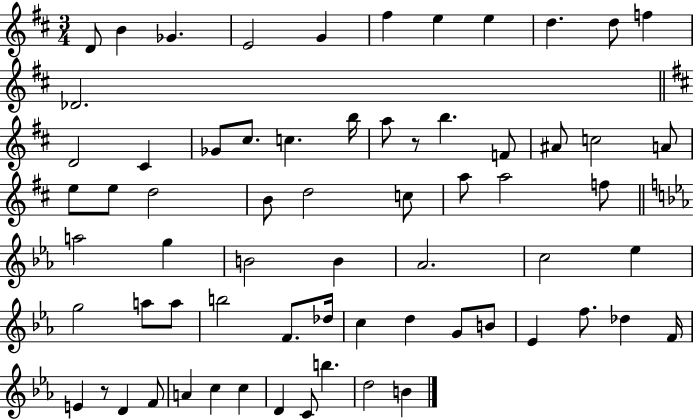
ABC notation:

X:1
T:
M:3/4
L:1/8
K:D
D B2 _G3 | E4 G2 | f2 e2 e2 | d3 d =f2 |
_D6 ||
K:D
D4 C2 | _G c3/2 =c3 b/2 | a z b3 =F | ^A =c4 =A |
e e d4 | B d4 =c | a a4 =f ||
K:Eb
=a4 g2 | =B4 =B2 | A6 | c4 e2 |
g4 =a =a | =b4 F3/2 _d/2 | c2 d2 G =B | E2 f3/2 _d2 F/2 |
=E2 z D2 F | =A2 c2 c2 | D2 C =b3 | d4 =B2 |]